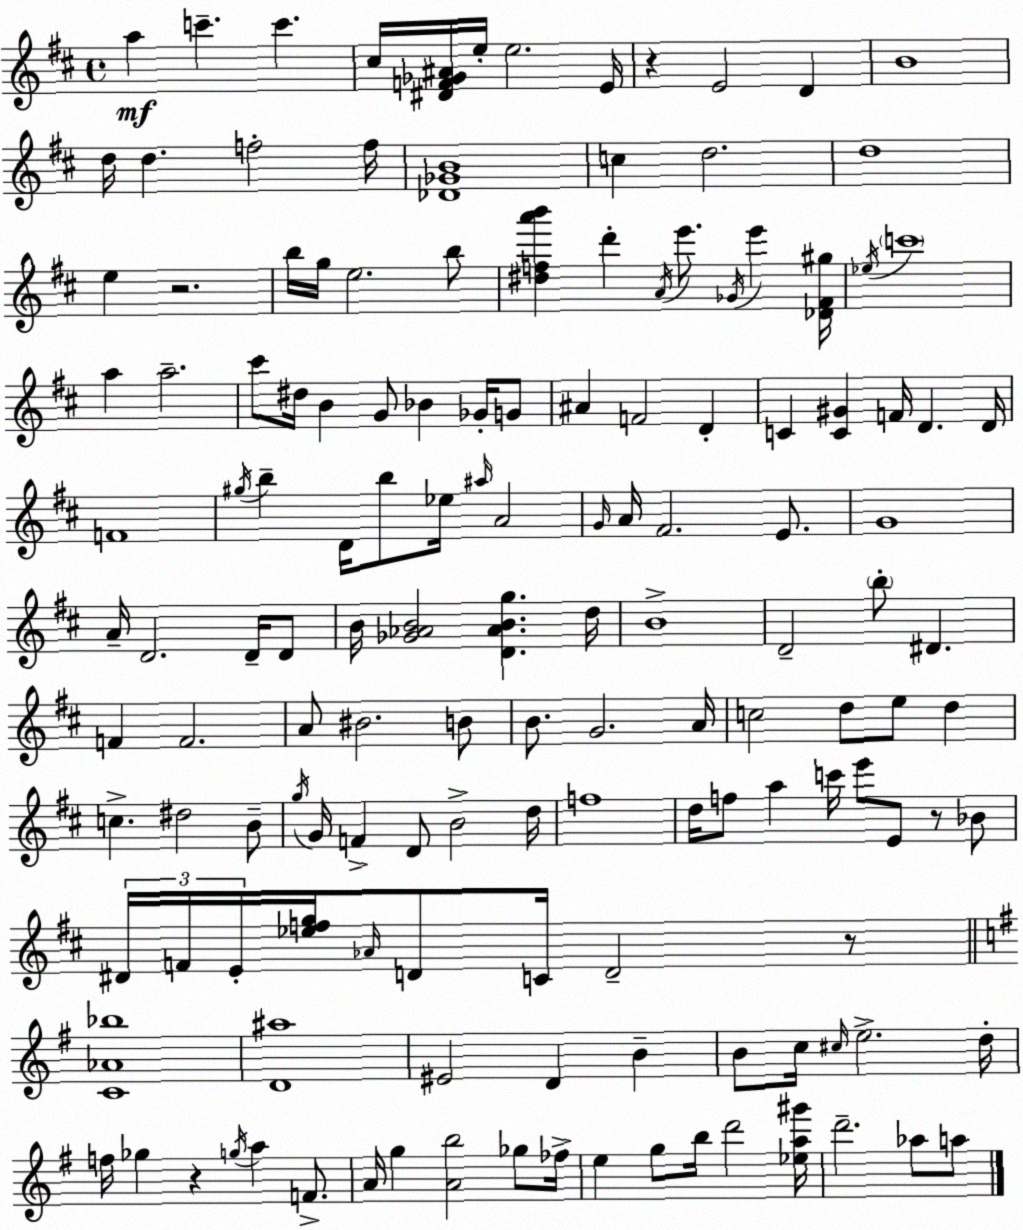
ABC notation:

X:1
T:
M:C
L:1/8
K:D
!mf!a2 !tenuto!=c'3 =c'3 | c/2 [^D=F_G^A]/2 .e/2 e6 E/2 | z2 E4 D2 | B8 |
d/2 d3 .=f4 =f/2 | [_D_GB]8 | =c2 d6 | d8 |
e2 z6 | b/2 g/2 e6 b | [^d=fa'b']2 .=d'2 {/A/2} e'3/2 {/_G/2} e'2 [_D^F^g]/2 | {/_e/2} =c'8 |
a2 !tenuto!a6 | c' ^d/2 B2 G _B2 ._G/2 =G | ^A2 =F4 .D2 | =C2 [=C^G]2 =F/2 D3 D/2 |
=F8 | {/^g/2} !tenuto!b2 D/2 b _e/2 {^a/2} =A4 | {G/2} A/2 F6 E3/2 | G8 |
!tenuto!A/2 D6 !tenuto!D/2 D | B/2 [_G_AB]4 [D_AB=g]3 d/2 | !accent!B8 | !tenuto!D4 .b ^D3 |
=F2 =F6 | A ^B6 =B | B3/2 G6 A/2 | =c4 d e d2 |
!accent!=c3 ^d4 !tenuto!B | {/g/2} G/2 !accent!=F2 D !accent!B4 d/2 | =f8 | d/2 =f a2 =c'/2 e' E z _B |
(3^D/2 =F/2 .E/2 [_e=fg]/2 {_A/2} =D =C/2 !tenuto!=D4 z ||
K:Em
[C_A_b]8 | [D^a]8 | ^E4 D2 !tenuto!B2 | B c/2 {^c/2} !accent!e6 .d/2 |
=f/2 _g2 z2 {/=g/2} a2 !accent!=F3/2 | A/2 g2 [Ab]4 _g !accent!_f/2 | e2 g b/2 d'4 [_ea^g']/2 | !tenuto!d'6 _a =a |]